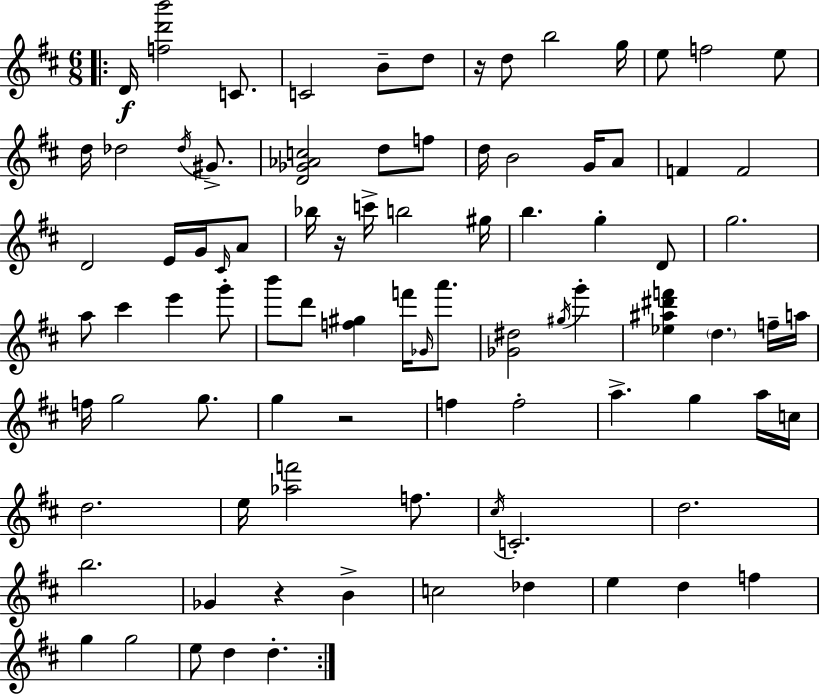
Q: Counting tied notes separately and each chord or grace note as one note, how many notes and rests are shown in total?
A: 89